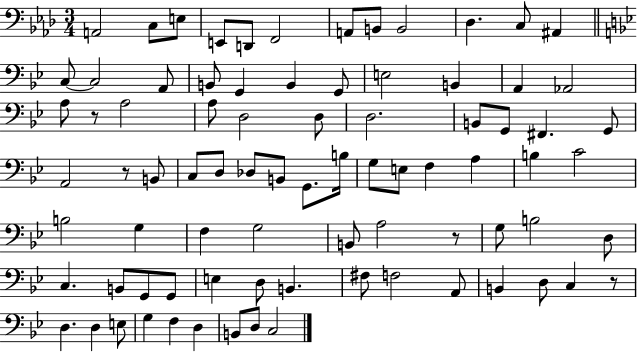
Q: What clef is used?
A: bass